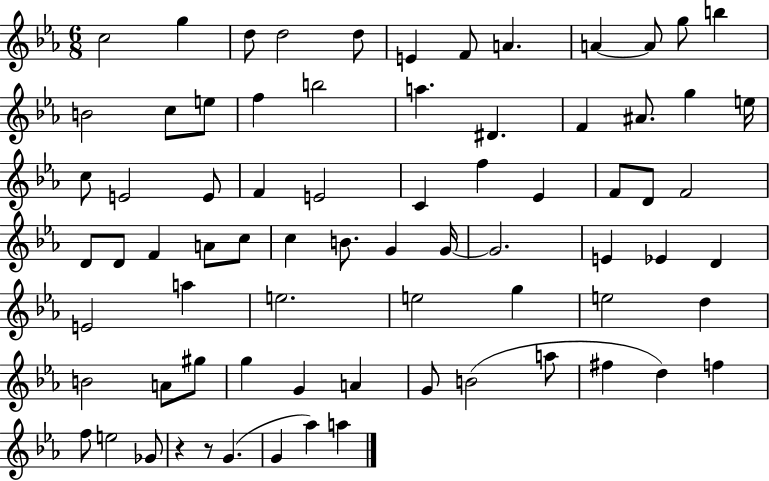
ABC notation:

X:1
T:
M:6/8
L:1/8
K:Eb
c4 g2 | d d4 d | =E2 F =A3 | =A2- =A g =b2 |
=B4 c =e | f2 =b4 | =a3 ^D3 | F2 ^A3/2 g2 =e/2 |
c =E4 =E | F2 =E4 | C2 f2 E2 | F D F4 |
D D F2 =A c | c2 =B3/2 G2 G/2- | G6 | =E2 _E2 D2 |
=E4 =a2 | =e6 | =e4 g2 | =e4 d2 |
=B4 =A ^g | g2 G2 =A2 | G (=B4 =a | ^f2 d2) =f2 |
f =e4 _G | z2 z (G3 | G2 a2) =a2 |]